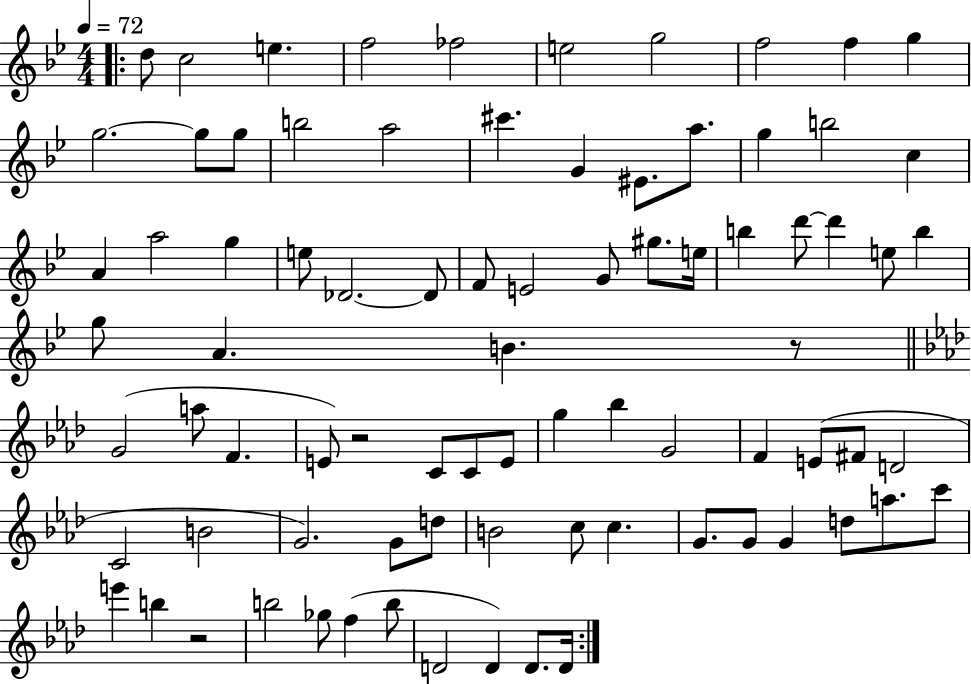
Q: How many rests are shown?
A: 3